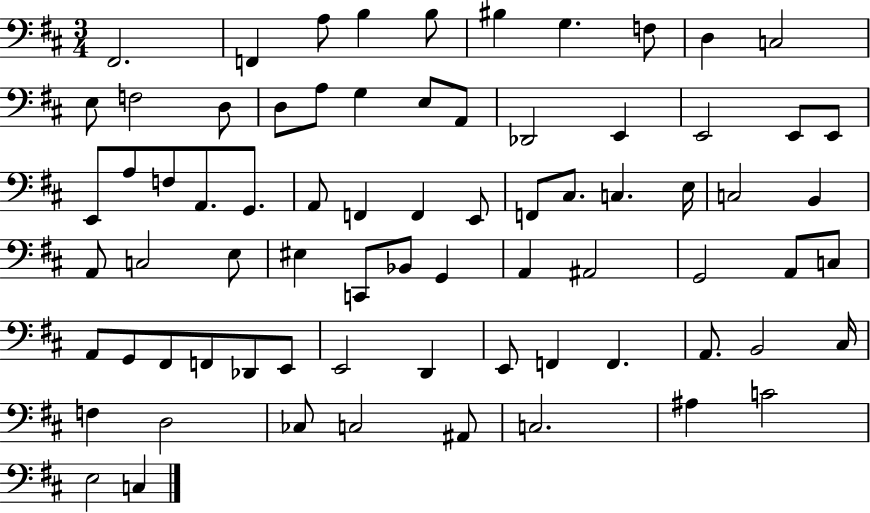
X:1
T:
M:3/4
L:1/8
K:D clef=bass
F,,6 | =F,,2 A, B,2 B, | ^B,2 G,3 =F, | D,2 =C,4 |
E, =F,4 D, | D, A, G,2 E, A,, | _D,,4 E,,2 | E,,4 E,, E,, |
E,, A, =F, A,,3/2 G,,3/2 | A,, =F,,2 =F,,2 E,, | =F,, C,3/2 =C,3 E,/2 | =C,4 B,,2 |
A,, =C,4 E, | ^E,2 =C,, _B,, G,,2 | A,,2 ^A,,4 | G,,4 A,, =C, |
A,, G,, F,, =F,, _D,, E,, | E,,4 D,,2 | E,, =F,,2 =F,,3 | A,,3/2 B,,4 C,/2 |
=F,2 D,4 | _C, =C,4 ^A,, | =C,6 | ^A,2 =C4 |
E,4 =C,2 |]